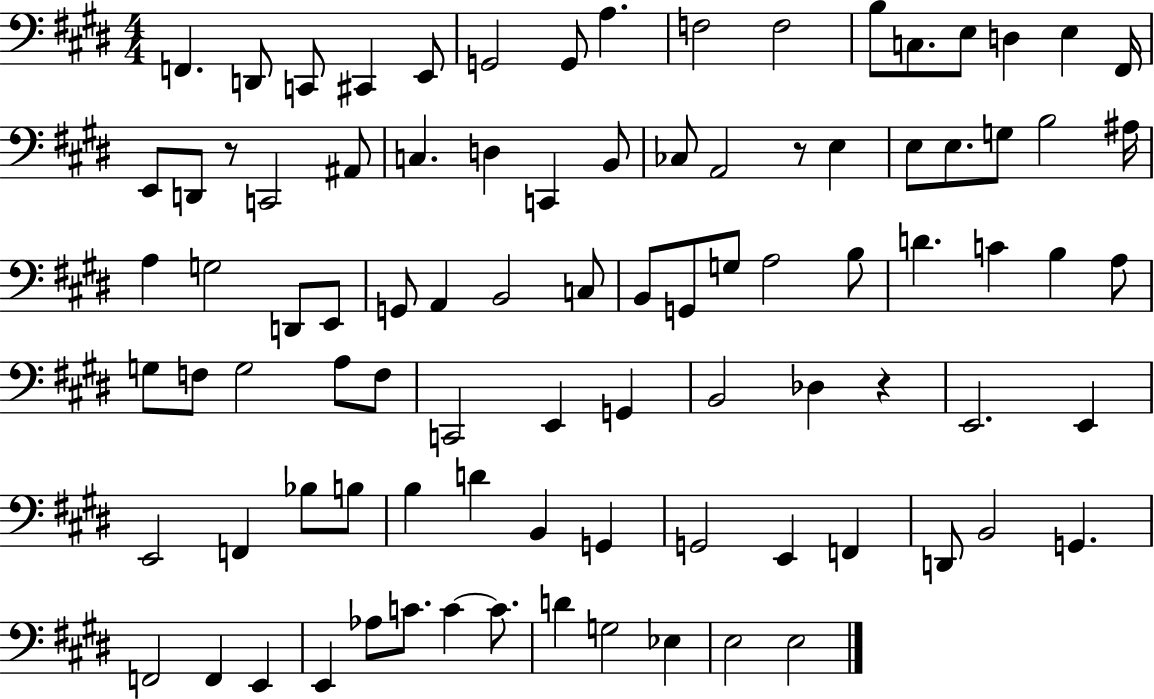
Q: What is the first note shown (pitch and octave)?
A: F2